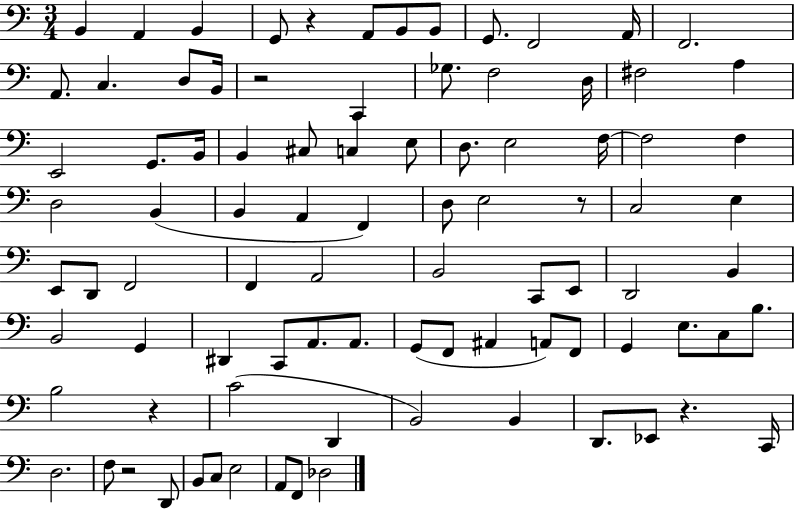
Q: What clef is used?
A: bass